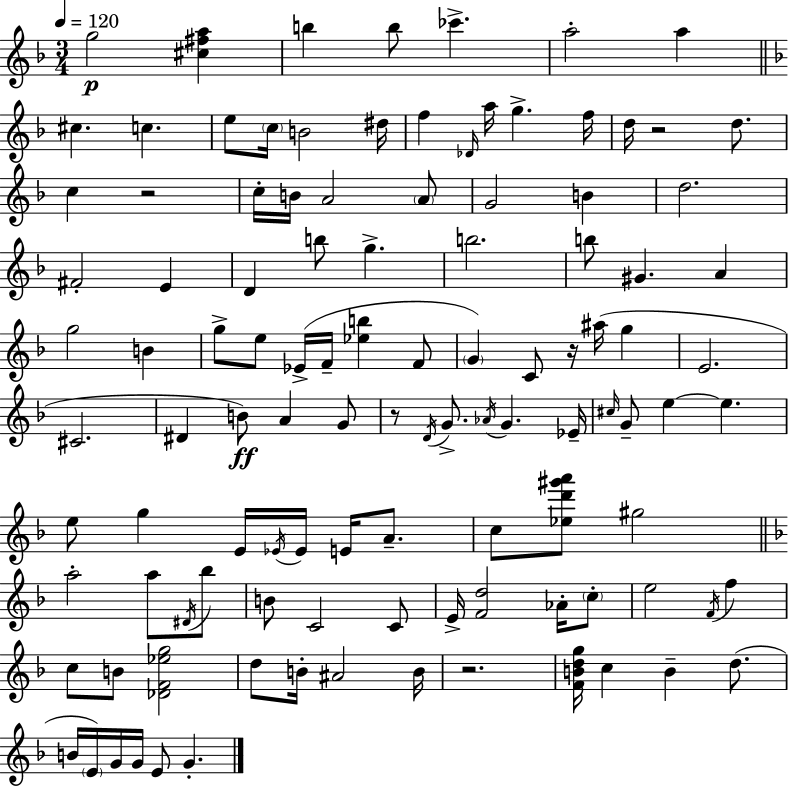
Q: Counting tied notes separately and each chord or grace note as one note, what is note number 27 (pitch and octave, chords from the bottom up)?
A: B4